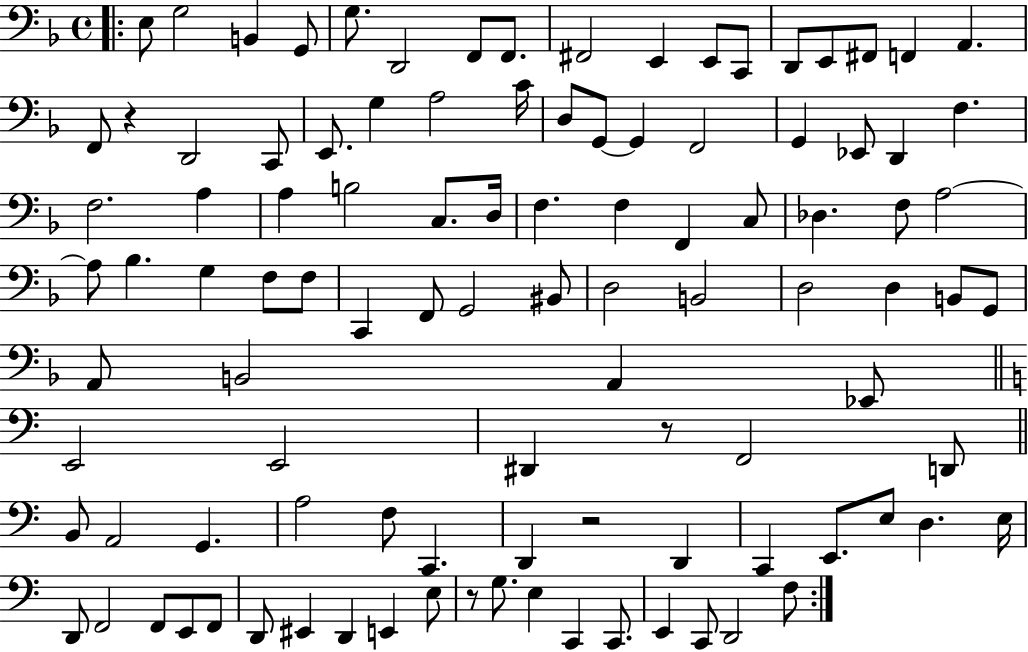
{
  \clef bass
  \time 4/4
  \defaultTimeSignature
  \key f \major
  \repeat volta 2 { \bar ".|:" e8 g2 b,4 g,8 | g8. d,2 f,8 f,8. | fis,2 e,4 e,8 c,8 | d,8 e,8 fis,8 f,4 a,4. | \break f,8 r4 d,2 c,8 | e,8. g4 a2 c'16 | d8 g,8~ g,4 f,2 | g,4 ees,8 d,4 f4. | \break f2. a4 | a4 b2 c8. d16 | f4. f4 f,4 c8 | des4. f8 a2~ | \break a8 bes4. g4 f8 f8 | c,4 f,8 g,2 bis,8 | d2 b,2 | d2 d4 b,8 g,8 | \break a,8 b,2 a,4 ees,8 | \bar "||" \break \key c \major e,2 e,2 | dis,4 r8 f,2 d,8 | \bar "||" \break \key c \major b,8 a,2 g,4. | a2 f8 c,4. | d,4 r2 d,4 | c,4 e,8. e8 d4. e16 | \break d,8 f,2 f,8 e,8 f,8 | d,8 eis,4 d,4 e,4 e8 | r8 g8. e4 c,4 c,8. | e,4 c,8 d,2 f8 | \break }
}